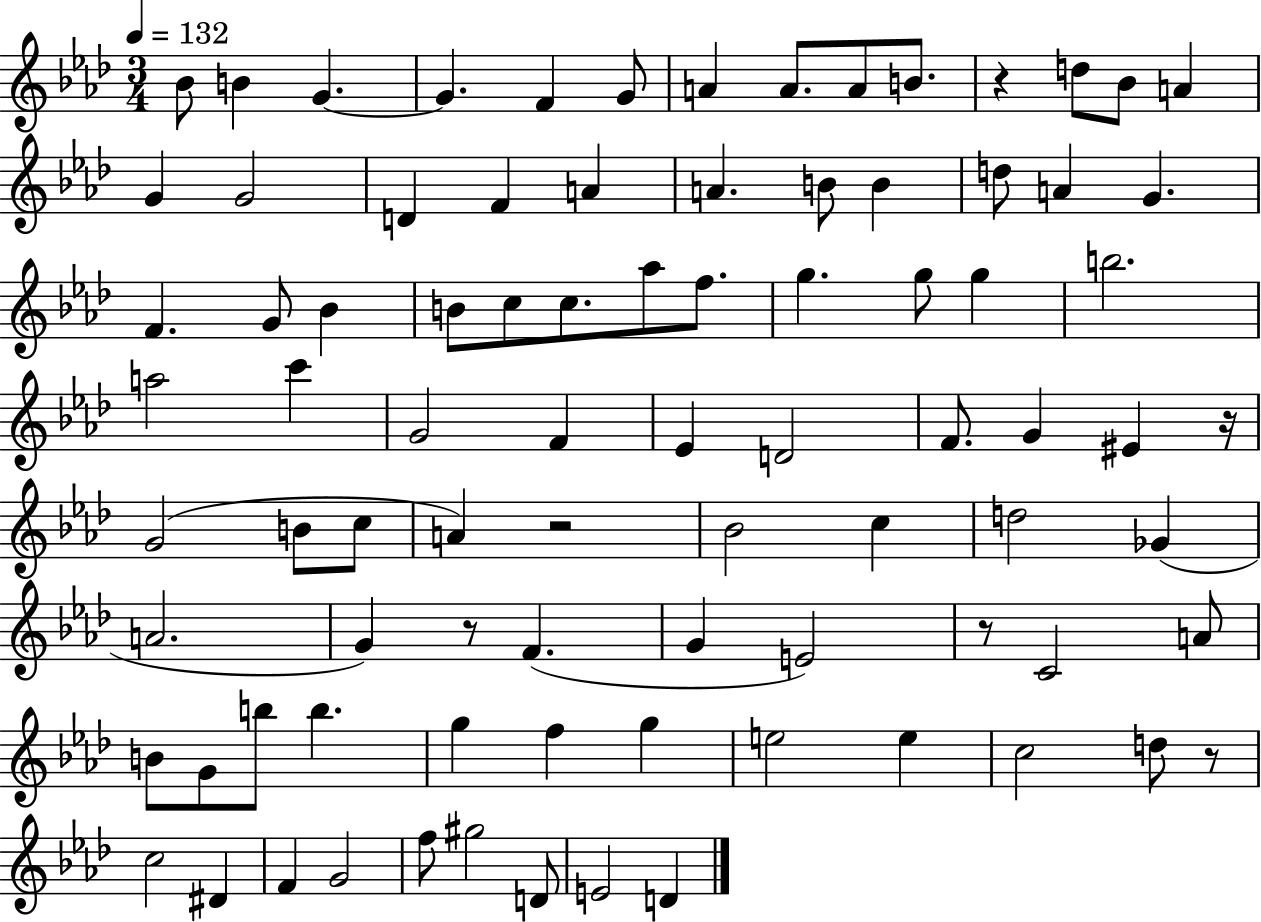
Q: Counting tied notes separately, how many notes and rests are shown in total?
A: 86